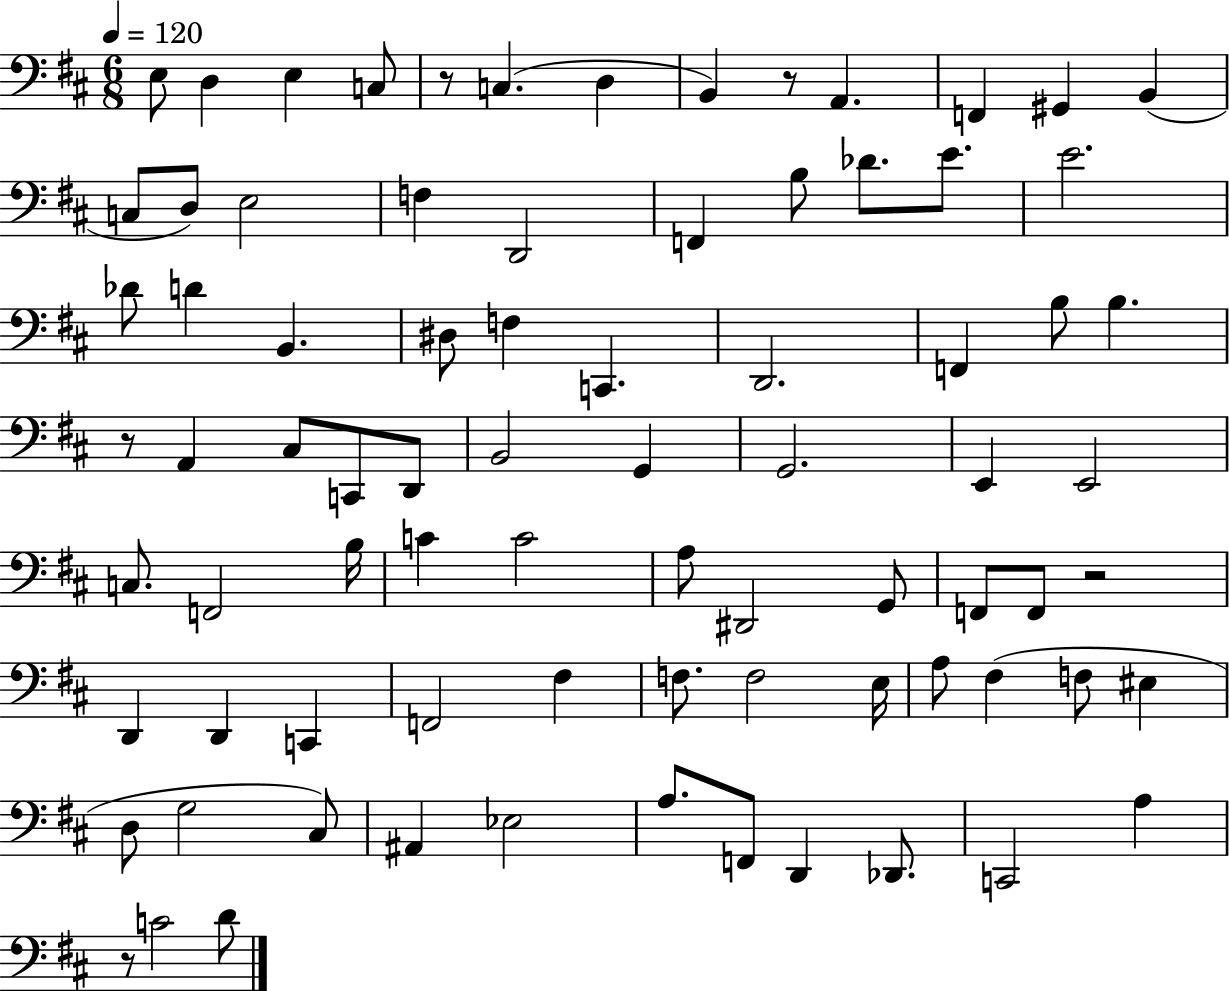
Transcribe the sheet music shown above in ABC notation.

X:1
T:
M:6/8
L:1/8
Q:1/4=120
K:D clef=bass
E, D,2 E,2 =C, | z (=C,3 D,2 | B,,2) z A,,3 | =F,,2 ^G,,2 (B,,2 |
=C, D,) E,4 | =F,2 D,,4 | =F,,2 B, _D3/2 E3/2 | E6 |
_D =D2 B,,3 | ^D, =F,2 =C,,3 | D,,6 | =F,,2 B, B,3 |
z A,,2 C, =C,, D,, | B,,4 G,,2 | G,,6 | E,,2 E,,4 |
=C,3/2 =F,,4 B,/2 | =C2 =C4 | A, ^D,,4 G,, | =F,, =F,, z4 |
D,,2 D,,2 =C,,2 | =F,,4 ^F,2 | =F,3/2 =F,4 E,/2 | A, (F,2 =F, ^E,2 |
D, G,4 C,) | ^A,,2 _E,4 | A,3/2 =F,, D,,2 _D,,3/2 | =C,,4 A,2 |
z =C4 D |]